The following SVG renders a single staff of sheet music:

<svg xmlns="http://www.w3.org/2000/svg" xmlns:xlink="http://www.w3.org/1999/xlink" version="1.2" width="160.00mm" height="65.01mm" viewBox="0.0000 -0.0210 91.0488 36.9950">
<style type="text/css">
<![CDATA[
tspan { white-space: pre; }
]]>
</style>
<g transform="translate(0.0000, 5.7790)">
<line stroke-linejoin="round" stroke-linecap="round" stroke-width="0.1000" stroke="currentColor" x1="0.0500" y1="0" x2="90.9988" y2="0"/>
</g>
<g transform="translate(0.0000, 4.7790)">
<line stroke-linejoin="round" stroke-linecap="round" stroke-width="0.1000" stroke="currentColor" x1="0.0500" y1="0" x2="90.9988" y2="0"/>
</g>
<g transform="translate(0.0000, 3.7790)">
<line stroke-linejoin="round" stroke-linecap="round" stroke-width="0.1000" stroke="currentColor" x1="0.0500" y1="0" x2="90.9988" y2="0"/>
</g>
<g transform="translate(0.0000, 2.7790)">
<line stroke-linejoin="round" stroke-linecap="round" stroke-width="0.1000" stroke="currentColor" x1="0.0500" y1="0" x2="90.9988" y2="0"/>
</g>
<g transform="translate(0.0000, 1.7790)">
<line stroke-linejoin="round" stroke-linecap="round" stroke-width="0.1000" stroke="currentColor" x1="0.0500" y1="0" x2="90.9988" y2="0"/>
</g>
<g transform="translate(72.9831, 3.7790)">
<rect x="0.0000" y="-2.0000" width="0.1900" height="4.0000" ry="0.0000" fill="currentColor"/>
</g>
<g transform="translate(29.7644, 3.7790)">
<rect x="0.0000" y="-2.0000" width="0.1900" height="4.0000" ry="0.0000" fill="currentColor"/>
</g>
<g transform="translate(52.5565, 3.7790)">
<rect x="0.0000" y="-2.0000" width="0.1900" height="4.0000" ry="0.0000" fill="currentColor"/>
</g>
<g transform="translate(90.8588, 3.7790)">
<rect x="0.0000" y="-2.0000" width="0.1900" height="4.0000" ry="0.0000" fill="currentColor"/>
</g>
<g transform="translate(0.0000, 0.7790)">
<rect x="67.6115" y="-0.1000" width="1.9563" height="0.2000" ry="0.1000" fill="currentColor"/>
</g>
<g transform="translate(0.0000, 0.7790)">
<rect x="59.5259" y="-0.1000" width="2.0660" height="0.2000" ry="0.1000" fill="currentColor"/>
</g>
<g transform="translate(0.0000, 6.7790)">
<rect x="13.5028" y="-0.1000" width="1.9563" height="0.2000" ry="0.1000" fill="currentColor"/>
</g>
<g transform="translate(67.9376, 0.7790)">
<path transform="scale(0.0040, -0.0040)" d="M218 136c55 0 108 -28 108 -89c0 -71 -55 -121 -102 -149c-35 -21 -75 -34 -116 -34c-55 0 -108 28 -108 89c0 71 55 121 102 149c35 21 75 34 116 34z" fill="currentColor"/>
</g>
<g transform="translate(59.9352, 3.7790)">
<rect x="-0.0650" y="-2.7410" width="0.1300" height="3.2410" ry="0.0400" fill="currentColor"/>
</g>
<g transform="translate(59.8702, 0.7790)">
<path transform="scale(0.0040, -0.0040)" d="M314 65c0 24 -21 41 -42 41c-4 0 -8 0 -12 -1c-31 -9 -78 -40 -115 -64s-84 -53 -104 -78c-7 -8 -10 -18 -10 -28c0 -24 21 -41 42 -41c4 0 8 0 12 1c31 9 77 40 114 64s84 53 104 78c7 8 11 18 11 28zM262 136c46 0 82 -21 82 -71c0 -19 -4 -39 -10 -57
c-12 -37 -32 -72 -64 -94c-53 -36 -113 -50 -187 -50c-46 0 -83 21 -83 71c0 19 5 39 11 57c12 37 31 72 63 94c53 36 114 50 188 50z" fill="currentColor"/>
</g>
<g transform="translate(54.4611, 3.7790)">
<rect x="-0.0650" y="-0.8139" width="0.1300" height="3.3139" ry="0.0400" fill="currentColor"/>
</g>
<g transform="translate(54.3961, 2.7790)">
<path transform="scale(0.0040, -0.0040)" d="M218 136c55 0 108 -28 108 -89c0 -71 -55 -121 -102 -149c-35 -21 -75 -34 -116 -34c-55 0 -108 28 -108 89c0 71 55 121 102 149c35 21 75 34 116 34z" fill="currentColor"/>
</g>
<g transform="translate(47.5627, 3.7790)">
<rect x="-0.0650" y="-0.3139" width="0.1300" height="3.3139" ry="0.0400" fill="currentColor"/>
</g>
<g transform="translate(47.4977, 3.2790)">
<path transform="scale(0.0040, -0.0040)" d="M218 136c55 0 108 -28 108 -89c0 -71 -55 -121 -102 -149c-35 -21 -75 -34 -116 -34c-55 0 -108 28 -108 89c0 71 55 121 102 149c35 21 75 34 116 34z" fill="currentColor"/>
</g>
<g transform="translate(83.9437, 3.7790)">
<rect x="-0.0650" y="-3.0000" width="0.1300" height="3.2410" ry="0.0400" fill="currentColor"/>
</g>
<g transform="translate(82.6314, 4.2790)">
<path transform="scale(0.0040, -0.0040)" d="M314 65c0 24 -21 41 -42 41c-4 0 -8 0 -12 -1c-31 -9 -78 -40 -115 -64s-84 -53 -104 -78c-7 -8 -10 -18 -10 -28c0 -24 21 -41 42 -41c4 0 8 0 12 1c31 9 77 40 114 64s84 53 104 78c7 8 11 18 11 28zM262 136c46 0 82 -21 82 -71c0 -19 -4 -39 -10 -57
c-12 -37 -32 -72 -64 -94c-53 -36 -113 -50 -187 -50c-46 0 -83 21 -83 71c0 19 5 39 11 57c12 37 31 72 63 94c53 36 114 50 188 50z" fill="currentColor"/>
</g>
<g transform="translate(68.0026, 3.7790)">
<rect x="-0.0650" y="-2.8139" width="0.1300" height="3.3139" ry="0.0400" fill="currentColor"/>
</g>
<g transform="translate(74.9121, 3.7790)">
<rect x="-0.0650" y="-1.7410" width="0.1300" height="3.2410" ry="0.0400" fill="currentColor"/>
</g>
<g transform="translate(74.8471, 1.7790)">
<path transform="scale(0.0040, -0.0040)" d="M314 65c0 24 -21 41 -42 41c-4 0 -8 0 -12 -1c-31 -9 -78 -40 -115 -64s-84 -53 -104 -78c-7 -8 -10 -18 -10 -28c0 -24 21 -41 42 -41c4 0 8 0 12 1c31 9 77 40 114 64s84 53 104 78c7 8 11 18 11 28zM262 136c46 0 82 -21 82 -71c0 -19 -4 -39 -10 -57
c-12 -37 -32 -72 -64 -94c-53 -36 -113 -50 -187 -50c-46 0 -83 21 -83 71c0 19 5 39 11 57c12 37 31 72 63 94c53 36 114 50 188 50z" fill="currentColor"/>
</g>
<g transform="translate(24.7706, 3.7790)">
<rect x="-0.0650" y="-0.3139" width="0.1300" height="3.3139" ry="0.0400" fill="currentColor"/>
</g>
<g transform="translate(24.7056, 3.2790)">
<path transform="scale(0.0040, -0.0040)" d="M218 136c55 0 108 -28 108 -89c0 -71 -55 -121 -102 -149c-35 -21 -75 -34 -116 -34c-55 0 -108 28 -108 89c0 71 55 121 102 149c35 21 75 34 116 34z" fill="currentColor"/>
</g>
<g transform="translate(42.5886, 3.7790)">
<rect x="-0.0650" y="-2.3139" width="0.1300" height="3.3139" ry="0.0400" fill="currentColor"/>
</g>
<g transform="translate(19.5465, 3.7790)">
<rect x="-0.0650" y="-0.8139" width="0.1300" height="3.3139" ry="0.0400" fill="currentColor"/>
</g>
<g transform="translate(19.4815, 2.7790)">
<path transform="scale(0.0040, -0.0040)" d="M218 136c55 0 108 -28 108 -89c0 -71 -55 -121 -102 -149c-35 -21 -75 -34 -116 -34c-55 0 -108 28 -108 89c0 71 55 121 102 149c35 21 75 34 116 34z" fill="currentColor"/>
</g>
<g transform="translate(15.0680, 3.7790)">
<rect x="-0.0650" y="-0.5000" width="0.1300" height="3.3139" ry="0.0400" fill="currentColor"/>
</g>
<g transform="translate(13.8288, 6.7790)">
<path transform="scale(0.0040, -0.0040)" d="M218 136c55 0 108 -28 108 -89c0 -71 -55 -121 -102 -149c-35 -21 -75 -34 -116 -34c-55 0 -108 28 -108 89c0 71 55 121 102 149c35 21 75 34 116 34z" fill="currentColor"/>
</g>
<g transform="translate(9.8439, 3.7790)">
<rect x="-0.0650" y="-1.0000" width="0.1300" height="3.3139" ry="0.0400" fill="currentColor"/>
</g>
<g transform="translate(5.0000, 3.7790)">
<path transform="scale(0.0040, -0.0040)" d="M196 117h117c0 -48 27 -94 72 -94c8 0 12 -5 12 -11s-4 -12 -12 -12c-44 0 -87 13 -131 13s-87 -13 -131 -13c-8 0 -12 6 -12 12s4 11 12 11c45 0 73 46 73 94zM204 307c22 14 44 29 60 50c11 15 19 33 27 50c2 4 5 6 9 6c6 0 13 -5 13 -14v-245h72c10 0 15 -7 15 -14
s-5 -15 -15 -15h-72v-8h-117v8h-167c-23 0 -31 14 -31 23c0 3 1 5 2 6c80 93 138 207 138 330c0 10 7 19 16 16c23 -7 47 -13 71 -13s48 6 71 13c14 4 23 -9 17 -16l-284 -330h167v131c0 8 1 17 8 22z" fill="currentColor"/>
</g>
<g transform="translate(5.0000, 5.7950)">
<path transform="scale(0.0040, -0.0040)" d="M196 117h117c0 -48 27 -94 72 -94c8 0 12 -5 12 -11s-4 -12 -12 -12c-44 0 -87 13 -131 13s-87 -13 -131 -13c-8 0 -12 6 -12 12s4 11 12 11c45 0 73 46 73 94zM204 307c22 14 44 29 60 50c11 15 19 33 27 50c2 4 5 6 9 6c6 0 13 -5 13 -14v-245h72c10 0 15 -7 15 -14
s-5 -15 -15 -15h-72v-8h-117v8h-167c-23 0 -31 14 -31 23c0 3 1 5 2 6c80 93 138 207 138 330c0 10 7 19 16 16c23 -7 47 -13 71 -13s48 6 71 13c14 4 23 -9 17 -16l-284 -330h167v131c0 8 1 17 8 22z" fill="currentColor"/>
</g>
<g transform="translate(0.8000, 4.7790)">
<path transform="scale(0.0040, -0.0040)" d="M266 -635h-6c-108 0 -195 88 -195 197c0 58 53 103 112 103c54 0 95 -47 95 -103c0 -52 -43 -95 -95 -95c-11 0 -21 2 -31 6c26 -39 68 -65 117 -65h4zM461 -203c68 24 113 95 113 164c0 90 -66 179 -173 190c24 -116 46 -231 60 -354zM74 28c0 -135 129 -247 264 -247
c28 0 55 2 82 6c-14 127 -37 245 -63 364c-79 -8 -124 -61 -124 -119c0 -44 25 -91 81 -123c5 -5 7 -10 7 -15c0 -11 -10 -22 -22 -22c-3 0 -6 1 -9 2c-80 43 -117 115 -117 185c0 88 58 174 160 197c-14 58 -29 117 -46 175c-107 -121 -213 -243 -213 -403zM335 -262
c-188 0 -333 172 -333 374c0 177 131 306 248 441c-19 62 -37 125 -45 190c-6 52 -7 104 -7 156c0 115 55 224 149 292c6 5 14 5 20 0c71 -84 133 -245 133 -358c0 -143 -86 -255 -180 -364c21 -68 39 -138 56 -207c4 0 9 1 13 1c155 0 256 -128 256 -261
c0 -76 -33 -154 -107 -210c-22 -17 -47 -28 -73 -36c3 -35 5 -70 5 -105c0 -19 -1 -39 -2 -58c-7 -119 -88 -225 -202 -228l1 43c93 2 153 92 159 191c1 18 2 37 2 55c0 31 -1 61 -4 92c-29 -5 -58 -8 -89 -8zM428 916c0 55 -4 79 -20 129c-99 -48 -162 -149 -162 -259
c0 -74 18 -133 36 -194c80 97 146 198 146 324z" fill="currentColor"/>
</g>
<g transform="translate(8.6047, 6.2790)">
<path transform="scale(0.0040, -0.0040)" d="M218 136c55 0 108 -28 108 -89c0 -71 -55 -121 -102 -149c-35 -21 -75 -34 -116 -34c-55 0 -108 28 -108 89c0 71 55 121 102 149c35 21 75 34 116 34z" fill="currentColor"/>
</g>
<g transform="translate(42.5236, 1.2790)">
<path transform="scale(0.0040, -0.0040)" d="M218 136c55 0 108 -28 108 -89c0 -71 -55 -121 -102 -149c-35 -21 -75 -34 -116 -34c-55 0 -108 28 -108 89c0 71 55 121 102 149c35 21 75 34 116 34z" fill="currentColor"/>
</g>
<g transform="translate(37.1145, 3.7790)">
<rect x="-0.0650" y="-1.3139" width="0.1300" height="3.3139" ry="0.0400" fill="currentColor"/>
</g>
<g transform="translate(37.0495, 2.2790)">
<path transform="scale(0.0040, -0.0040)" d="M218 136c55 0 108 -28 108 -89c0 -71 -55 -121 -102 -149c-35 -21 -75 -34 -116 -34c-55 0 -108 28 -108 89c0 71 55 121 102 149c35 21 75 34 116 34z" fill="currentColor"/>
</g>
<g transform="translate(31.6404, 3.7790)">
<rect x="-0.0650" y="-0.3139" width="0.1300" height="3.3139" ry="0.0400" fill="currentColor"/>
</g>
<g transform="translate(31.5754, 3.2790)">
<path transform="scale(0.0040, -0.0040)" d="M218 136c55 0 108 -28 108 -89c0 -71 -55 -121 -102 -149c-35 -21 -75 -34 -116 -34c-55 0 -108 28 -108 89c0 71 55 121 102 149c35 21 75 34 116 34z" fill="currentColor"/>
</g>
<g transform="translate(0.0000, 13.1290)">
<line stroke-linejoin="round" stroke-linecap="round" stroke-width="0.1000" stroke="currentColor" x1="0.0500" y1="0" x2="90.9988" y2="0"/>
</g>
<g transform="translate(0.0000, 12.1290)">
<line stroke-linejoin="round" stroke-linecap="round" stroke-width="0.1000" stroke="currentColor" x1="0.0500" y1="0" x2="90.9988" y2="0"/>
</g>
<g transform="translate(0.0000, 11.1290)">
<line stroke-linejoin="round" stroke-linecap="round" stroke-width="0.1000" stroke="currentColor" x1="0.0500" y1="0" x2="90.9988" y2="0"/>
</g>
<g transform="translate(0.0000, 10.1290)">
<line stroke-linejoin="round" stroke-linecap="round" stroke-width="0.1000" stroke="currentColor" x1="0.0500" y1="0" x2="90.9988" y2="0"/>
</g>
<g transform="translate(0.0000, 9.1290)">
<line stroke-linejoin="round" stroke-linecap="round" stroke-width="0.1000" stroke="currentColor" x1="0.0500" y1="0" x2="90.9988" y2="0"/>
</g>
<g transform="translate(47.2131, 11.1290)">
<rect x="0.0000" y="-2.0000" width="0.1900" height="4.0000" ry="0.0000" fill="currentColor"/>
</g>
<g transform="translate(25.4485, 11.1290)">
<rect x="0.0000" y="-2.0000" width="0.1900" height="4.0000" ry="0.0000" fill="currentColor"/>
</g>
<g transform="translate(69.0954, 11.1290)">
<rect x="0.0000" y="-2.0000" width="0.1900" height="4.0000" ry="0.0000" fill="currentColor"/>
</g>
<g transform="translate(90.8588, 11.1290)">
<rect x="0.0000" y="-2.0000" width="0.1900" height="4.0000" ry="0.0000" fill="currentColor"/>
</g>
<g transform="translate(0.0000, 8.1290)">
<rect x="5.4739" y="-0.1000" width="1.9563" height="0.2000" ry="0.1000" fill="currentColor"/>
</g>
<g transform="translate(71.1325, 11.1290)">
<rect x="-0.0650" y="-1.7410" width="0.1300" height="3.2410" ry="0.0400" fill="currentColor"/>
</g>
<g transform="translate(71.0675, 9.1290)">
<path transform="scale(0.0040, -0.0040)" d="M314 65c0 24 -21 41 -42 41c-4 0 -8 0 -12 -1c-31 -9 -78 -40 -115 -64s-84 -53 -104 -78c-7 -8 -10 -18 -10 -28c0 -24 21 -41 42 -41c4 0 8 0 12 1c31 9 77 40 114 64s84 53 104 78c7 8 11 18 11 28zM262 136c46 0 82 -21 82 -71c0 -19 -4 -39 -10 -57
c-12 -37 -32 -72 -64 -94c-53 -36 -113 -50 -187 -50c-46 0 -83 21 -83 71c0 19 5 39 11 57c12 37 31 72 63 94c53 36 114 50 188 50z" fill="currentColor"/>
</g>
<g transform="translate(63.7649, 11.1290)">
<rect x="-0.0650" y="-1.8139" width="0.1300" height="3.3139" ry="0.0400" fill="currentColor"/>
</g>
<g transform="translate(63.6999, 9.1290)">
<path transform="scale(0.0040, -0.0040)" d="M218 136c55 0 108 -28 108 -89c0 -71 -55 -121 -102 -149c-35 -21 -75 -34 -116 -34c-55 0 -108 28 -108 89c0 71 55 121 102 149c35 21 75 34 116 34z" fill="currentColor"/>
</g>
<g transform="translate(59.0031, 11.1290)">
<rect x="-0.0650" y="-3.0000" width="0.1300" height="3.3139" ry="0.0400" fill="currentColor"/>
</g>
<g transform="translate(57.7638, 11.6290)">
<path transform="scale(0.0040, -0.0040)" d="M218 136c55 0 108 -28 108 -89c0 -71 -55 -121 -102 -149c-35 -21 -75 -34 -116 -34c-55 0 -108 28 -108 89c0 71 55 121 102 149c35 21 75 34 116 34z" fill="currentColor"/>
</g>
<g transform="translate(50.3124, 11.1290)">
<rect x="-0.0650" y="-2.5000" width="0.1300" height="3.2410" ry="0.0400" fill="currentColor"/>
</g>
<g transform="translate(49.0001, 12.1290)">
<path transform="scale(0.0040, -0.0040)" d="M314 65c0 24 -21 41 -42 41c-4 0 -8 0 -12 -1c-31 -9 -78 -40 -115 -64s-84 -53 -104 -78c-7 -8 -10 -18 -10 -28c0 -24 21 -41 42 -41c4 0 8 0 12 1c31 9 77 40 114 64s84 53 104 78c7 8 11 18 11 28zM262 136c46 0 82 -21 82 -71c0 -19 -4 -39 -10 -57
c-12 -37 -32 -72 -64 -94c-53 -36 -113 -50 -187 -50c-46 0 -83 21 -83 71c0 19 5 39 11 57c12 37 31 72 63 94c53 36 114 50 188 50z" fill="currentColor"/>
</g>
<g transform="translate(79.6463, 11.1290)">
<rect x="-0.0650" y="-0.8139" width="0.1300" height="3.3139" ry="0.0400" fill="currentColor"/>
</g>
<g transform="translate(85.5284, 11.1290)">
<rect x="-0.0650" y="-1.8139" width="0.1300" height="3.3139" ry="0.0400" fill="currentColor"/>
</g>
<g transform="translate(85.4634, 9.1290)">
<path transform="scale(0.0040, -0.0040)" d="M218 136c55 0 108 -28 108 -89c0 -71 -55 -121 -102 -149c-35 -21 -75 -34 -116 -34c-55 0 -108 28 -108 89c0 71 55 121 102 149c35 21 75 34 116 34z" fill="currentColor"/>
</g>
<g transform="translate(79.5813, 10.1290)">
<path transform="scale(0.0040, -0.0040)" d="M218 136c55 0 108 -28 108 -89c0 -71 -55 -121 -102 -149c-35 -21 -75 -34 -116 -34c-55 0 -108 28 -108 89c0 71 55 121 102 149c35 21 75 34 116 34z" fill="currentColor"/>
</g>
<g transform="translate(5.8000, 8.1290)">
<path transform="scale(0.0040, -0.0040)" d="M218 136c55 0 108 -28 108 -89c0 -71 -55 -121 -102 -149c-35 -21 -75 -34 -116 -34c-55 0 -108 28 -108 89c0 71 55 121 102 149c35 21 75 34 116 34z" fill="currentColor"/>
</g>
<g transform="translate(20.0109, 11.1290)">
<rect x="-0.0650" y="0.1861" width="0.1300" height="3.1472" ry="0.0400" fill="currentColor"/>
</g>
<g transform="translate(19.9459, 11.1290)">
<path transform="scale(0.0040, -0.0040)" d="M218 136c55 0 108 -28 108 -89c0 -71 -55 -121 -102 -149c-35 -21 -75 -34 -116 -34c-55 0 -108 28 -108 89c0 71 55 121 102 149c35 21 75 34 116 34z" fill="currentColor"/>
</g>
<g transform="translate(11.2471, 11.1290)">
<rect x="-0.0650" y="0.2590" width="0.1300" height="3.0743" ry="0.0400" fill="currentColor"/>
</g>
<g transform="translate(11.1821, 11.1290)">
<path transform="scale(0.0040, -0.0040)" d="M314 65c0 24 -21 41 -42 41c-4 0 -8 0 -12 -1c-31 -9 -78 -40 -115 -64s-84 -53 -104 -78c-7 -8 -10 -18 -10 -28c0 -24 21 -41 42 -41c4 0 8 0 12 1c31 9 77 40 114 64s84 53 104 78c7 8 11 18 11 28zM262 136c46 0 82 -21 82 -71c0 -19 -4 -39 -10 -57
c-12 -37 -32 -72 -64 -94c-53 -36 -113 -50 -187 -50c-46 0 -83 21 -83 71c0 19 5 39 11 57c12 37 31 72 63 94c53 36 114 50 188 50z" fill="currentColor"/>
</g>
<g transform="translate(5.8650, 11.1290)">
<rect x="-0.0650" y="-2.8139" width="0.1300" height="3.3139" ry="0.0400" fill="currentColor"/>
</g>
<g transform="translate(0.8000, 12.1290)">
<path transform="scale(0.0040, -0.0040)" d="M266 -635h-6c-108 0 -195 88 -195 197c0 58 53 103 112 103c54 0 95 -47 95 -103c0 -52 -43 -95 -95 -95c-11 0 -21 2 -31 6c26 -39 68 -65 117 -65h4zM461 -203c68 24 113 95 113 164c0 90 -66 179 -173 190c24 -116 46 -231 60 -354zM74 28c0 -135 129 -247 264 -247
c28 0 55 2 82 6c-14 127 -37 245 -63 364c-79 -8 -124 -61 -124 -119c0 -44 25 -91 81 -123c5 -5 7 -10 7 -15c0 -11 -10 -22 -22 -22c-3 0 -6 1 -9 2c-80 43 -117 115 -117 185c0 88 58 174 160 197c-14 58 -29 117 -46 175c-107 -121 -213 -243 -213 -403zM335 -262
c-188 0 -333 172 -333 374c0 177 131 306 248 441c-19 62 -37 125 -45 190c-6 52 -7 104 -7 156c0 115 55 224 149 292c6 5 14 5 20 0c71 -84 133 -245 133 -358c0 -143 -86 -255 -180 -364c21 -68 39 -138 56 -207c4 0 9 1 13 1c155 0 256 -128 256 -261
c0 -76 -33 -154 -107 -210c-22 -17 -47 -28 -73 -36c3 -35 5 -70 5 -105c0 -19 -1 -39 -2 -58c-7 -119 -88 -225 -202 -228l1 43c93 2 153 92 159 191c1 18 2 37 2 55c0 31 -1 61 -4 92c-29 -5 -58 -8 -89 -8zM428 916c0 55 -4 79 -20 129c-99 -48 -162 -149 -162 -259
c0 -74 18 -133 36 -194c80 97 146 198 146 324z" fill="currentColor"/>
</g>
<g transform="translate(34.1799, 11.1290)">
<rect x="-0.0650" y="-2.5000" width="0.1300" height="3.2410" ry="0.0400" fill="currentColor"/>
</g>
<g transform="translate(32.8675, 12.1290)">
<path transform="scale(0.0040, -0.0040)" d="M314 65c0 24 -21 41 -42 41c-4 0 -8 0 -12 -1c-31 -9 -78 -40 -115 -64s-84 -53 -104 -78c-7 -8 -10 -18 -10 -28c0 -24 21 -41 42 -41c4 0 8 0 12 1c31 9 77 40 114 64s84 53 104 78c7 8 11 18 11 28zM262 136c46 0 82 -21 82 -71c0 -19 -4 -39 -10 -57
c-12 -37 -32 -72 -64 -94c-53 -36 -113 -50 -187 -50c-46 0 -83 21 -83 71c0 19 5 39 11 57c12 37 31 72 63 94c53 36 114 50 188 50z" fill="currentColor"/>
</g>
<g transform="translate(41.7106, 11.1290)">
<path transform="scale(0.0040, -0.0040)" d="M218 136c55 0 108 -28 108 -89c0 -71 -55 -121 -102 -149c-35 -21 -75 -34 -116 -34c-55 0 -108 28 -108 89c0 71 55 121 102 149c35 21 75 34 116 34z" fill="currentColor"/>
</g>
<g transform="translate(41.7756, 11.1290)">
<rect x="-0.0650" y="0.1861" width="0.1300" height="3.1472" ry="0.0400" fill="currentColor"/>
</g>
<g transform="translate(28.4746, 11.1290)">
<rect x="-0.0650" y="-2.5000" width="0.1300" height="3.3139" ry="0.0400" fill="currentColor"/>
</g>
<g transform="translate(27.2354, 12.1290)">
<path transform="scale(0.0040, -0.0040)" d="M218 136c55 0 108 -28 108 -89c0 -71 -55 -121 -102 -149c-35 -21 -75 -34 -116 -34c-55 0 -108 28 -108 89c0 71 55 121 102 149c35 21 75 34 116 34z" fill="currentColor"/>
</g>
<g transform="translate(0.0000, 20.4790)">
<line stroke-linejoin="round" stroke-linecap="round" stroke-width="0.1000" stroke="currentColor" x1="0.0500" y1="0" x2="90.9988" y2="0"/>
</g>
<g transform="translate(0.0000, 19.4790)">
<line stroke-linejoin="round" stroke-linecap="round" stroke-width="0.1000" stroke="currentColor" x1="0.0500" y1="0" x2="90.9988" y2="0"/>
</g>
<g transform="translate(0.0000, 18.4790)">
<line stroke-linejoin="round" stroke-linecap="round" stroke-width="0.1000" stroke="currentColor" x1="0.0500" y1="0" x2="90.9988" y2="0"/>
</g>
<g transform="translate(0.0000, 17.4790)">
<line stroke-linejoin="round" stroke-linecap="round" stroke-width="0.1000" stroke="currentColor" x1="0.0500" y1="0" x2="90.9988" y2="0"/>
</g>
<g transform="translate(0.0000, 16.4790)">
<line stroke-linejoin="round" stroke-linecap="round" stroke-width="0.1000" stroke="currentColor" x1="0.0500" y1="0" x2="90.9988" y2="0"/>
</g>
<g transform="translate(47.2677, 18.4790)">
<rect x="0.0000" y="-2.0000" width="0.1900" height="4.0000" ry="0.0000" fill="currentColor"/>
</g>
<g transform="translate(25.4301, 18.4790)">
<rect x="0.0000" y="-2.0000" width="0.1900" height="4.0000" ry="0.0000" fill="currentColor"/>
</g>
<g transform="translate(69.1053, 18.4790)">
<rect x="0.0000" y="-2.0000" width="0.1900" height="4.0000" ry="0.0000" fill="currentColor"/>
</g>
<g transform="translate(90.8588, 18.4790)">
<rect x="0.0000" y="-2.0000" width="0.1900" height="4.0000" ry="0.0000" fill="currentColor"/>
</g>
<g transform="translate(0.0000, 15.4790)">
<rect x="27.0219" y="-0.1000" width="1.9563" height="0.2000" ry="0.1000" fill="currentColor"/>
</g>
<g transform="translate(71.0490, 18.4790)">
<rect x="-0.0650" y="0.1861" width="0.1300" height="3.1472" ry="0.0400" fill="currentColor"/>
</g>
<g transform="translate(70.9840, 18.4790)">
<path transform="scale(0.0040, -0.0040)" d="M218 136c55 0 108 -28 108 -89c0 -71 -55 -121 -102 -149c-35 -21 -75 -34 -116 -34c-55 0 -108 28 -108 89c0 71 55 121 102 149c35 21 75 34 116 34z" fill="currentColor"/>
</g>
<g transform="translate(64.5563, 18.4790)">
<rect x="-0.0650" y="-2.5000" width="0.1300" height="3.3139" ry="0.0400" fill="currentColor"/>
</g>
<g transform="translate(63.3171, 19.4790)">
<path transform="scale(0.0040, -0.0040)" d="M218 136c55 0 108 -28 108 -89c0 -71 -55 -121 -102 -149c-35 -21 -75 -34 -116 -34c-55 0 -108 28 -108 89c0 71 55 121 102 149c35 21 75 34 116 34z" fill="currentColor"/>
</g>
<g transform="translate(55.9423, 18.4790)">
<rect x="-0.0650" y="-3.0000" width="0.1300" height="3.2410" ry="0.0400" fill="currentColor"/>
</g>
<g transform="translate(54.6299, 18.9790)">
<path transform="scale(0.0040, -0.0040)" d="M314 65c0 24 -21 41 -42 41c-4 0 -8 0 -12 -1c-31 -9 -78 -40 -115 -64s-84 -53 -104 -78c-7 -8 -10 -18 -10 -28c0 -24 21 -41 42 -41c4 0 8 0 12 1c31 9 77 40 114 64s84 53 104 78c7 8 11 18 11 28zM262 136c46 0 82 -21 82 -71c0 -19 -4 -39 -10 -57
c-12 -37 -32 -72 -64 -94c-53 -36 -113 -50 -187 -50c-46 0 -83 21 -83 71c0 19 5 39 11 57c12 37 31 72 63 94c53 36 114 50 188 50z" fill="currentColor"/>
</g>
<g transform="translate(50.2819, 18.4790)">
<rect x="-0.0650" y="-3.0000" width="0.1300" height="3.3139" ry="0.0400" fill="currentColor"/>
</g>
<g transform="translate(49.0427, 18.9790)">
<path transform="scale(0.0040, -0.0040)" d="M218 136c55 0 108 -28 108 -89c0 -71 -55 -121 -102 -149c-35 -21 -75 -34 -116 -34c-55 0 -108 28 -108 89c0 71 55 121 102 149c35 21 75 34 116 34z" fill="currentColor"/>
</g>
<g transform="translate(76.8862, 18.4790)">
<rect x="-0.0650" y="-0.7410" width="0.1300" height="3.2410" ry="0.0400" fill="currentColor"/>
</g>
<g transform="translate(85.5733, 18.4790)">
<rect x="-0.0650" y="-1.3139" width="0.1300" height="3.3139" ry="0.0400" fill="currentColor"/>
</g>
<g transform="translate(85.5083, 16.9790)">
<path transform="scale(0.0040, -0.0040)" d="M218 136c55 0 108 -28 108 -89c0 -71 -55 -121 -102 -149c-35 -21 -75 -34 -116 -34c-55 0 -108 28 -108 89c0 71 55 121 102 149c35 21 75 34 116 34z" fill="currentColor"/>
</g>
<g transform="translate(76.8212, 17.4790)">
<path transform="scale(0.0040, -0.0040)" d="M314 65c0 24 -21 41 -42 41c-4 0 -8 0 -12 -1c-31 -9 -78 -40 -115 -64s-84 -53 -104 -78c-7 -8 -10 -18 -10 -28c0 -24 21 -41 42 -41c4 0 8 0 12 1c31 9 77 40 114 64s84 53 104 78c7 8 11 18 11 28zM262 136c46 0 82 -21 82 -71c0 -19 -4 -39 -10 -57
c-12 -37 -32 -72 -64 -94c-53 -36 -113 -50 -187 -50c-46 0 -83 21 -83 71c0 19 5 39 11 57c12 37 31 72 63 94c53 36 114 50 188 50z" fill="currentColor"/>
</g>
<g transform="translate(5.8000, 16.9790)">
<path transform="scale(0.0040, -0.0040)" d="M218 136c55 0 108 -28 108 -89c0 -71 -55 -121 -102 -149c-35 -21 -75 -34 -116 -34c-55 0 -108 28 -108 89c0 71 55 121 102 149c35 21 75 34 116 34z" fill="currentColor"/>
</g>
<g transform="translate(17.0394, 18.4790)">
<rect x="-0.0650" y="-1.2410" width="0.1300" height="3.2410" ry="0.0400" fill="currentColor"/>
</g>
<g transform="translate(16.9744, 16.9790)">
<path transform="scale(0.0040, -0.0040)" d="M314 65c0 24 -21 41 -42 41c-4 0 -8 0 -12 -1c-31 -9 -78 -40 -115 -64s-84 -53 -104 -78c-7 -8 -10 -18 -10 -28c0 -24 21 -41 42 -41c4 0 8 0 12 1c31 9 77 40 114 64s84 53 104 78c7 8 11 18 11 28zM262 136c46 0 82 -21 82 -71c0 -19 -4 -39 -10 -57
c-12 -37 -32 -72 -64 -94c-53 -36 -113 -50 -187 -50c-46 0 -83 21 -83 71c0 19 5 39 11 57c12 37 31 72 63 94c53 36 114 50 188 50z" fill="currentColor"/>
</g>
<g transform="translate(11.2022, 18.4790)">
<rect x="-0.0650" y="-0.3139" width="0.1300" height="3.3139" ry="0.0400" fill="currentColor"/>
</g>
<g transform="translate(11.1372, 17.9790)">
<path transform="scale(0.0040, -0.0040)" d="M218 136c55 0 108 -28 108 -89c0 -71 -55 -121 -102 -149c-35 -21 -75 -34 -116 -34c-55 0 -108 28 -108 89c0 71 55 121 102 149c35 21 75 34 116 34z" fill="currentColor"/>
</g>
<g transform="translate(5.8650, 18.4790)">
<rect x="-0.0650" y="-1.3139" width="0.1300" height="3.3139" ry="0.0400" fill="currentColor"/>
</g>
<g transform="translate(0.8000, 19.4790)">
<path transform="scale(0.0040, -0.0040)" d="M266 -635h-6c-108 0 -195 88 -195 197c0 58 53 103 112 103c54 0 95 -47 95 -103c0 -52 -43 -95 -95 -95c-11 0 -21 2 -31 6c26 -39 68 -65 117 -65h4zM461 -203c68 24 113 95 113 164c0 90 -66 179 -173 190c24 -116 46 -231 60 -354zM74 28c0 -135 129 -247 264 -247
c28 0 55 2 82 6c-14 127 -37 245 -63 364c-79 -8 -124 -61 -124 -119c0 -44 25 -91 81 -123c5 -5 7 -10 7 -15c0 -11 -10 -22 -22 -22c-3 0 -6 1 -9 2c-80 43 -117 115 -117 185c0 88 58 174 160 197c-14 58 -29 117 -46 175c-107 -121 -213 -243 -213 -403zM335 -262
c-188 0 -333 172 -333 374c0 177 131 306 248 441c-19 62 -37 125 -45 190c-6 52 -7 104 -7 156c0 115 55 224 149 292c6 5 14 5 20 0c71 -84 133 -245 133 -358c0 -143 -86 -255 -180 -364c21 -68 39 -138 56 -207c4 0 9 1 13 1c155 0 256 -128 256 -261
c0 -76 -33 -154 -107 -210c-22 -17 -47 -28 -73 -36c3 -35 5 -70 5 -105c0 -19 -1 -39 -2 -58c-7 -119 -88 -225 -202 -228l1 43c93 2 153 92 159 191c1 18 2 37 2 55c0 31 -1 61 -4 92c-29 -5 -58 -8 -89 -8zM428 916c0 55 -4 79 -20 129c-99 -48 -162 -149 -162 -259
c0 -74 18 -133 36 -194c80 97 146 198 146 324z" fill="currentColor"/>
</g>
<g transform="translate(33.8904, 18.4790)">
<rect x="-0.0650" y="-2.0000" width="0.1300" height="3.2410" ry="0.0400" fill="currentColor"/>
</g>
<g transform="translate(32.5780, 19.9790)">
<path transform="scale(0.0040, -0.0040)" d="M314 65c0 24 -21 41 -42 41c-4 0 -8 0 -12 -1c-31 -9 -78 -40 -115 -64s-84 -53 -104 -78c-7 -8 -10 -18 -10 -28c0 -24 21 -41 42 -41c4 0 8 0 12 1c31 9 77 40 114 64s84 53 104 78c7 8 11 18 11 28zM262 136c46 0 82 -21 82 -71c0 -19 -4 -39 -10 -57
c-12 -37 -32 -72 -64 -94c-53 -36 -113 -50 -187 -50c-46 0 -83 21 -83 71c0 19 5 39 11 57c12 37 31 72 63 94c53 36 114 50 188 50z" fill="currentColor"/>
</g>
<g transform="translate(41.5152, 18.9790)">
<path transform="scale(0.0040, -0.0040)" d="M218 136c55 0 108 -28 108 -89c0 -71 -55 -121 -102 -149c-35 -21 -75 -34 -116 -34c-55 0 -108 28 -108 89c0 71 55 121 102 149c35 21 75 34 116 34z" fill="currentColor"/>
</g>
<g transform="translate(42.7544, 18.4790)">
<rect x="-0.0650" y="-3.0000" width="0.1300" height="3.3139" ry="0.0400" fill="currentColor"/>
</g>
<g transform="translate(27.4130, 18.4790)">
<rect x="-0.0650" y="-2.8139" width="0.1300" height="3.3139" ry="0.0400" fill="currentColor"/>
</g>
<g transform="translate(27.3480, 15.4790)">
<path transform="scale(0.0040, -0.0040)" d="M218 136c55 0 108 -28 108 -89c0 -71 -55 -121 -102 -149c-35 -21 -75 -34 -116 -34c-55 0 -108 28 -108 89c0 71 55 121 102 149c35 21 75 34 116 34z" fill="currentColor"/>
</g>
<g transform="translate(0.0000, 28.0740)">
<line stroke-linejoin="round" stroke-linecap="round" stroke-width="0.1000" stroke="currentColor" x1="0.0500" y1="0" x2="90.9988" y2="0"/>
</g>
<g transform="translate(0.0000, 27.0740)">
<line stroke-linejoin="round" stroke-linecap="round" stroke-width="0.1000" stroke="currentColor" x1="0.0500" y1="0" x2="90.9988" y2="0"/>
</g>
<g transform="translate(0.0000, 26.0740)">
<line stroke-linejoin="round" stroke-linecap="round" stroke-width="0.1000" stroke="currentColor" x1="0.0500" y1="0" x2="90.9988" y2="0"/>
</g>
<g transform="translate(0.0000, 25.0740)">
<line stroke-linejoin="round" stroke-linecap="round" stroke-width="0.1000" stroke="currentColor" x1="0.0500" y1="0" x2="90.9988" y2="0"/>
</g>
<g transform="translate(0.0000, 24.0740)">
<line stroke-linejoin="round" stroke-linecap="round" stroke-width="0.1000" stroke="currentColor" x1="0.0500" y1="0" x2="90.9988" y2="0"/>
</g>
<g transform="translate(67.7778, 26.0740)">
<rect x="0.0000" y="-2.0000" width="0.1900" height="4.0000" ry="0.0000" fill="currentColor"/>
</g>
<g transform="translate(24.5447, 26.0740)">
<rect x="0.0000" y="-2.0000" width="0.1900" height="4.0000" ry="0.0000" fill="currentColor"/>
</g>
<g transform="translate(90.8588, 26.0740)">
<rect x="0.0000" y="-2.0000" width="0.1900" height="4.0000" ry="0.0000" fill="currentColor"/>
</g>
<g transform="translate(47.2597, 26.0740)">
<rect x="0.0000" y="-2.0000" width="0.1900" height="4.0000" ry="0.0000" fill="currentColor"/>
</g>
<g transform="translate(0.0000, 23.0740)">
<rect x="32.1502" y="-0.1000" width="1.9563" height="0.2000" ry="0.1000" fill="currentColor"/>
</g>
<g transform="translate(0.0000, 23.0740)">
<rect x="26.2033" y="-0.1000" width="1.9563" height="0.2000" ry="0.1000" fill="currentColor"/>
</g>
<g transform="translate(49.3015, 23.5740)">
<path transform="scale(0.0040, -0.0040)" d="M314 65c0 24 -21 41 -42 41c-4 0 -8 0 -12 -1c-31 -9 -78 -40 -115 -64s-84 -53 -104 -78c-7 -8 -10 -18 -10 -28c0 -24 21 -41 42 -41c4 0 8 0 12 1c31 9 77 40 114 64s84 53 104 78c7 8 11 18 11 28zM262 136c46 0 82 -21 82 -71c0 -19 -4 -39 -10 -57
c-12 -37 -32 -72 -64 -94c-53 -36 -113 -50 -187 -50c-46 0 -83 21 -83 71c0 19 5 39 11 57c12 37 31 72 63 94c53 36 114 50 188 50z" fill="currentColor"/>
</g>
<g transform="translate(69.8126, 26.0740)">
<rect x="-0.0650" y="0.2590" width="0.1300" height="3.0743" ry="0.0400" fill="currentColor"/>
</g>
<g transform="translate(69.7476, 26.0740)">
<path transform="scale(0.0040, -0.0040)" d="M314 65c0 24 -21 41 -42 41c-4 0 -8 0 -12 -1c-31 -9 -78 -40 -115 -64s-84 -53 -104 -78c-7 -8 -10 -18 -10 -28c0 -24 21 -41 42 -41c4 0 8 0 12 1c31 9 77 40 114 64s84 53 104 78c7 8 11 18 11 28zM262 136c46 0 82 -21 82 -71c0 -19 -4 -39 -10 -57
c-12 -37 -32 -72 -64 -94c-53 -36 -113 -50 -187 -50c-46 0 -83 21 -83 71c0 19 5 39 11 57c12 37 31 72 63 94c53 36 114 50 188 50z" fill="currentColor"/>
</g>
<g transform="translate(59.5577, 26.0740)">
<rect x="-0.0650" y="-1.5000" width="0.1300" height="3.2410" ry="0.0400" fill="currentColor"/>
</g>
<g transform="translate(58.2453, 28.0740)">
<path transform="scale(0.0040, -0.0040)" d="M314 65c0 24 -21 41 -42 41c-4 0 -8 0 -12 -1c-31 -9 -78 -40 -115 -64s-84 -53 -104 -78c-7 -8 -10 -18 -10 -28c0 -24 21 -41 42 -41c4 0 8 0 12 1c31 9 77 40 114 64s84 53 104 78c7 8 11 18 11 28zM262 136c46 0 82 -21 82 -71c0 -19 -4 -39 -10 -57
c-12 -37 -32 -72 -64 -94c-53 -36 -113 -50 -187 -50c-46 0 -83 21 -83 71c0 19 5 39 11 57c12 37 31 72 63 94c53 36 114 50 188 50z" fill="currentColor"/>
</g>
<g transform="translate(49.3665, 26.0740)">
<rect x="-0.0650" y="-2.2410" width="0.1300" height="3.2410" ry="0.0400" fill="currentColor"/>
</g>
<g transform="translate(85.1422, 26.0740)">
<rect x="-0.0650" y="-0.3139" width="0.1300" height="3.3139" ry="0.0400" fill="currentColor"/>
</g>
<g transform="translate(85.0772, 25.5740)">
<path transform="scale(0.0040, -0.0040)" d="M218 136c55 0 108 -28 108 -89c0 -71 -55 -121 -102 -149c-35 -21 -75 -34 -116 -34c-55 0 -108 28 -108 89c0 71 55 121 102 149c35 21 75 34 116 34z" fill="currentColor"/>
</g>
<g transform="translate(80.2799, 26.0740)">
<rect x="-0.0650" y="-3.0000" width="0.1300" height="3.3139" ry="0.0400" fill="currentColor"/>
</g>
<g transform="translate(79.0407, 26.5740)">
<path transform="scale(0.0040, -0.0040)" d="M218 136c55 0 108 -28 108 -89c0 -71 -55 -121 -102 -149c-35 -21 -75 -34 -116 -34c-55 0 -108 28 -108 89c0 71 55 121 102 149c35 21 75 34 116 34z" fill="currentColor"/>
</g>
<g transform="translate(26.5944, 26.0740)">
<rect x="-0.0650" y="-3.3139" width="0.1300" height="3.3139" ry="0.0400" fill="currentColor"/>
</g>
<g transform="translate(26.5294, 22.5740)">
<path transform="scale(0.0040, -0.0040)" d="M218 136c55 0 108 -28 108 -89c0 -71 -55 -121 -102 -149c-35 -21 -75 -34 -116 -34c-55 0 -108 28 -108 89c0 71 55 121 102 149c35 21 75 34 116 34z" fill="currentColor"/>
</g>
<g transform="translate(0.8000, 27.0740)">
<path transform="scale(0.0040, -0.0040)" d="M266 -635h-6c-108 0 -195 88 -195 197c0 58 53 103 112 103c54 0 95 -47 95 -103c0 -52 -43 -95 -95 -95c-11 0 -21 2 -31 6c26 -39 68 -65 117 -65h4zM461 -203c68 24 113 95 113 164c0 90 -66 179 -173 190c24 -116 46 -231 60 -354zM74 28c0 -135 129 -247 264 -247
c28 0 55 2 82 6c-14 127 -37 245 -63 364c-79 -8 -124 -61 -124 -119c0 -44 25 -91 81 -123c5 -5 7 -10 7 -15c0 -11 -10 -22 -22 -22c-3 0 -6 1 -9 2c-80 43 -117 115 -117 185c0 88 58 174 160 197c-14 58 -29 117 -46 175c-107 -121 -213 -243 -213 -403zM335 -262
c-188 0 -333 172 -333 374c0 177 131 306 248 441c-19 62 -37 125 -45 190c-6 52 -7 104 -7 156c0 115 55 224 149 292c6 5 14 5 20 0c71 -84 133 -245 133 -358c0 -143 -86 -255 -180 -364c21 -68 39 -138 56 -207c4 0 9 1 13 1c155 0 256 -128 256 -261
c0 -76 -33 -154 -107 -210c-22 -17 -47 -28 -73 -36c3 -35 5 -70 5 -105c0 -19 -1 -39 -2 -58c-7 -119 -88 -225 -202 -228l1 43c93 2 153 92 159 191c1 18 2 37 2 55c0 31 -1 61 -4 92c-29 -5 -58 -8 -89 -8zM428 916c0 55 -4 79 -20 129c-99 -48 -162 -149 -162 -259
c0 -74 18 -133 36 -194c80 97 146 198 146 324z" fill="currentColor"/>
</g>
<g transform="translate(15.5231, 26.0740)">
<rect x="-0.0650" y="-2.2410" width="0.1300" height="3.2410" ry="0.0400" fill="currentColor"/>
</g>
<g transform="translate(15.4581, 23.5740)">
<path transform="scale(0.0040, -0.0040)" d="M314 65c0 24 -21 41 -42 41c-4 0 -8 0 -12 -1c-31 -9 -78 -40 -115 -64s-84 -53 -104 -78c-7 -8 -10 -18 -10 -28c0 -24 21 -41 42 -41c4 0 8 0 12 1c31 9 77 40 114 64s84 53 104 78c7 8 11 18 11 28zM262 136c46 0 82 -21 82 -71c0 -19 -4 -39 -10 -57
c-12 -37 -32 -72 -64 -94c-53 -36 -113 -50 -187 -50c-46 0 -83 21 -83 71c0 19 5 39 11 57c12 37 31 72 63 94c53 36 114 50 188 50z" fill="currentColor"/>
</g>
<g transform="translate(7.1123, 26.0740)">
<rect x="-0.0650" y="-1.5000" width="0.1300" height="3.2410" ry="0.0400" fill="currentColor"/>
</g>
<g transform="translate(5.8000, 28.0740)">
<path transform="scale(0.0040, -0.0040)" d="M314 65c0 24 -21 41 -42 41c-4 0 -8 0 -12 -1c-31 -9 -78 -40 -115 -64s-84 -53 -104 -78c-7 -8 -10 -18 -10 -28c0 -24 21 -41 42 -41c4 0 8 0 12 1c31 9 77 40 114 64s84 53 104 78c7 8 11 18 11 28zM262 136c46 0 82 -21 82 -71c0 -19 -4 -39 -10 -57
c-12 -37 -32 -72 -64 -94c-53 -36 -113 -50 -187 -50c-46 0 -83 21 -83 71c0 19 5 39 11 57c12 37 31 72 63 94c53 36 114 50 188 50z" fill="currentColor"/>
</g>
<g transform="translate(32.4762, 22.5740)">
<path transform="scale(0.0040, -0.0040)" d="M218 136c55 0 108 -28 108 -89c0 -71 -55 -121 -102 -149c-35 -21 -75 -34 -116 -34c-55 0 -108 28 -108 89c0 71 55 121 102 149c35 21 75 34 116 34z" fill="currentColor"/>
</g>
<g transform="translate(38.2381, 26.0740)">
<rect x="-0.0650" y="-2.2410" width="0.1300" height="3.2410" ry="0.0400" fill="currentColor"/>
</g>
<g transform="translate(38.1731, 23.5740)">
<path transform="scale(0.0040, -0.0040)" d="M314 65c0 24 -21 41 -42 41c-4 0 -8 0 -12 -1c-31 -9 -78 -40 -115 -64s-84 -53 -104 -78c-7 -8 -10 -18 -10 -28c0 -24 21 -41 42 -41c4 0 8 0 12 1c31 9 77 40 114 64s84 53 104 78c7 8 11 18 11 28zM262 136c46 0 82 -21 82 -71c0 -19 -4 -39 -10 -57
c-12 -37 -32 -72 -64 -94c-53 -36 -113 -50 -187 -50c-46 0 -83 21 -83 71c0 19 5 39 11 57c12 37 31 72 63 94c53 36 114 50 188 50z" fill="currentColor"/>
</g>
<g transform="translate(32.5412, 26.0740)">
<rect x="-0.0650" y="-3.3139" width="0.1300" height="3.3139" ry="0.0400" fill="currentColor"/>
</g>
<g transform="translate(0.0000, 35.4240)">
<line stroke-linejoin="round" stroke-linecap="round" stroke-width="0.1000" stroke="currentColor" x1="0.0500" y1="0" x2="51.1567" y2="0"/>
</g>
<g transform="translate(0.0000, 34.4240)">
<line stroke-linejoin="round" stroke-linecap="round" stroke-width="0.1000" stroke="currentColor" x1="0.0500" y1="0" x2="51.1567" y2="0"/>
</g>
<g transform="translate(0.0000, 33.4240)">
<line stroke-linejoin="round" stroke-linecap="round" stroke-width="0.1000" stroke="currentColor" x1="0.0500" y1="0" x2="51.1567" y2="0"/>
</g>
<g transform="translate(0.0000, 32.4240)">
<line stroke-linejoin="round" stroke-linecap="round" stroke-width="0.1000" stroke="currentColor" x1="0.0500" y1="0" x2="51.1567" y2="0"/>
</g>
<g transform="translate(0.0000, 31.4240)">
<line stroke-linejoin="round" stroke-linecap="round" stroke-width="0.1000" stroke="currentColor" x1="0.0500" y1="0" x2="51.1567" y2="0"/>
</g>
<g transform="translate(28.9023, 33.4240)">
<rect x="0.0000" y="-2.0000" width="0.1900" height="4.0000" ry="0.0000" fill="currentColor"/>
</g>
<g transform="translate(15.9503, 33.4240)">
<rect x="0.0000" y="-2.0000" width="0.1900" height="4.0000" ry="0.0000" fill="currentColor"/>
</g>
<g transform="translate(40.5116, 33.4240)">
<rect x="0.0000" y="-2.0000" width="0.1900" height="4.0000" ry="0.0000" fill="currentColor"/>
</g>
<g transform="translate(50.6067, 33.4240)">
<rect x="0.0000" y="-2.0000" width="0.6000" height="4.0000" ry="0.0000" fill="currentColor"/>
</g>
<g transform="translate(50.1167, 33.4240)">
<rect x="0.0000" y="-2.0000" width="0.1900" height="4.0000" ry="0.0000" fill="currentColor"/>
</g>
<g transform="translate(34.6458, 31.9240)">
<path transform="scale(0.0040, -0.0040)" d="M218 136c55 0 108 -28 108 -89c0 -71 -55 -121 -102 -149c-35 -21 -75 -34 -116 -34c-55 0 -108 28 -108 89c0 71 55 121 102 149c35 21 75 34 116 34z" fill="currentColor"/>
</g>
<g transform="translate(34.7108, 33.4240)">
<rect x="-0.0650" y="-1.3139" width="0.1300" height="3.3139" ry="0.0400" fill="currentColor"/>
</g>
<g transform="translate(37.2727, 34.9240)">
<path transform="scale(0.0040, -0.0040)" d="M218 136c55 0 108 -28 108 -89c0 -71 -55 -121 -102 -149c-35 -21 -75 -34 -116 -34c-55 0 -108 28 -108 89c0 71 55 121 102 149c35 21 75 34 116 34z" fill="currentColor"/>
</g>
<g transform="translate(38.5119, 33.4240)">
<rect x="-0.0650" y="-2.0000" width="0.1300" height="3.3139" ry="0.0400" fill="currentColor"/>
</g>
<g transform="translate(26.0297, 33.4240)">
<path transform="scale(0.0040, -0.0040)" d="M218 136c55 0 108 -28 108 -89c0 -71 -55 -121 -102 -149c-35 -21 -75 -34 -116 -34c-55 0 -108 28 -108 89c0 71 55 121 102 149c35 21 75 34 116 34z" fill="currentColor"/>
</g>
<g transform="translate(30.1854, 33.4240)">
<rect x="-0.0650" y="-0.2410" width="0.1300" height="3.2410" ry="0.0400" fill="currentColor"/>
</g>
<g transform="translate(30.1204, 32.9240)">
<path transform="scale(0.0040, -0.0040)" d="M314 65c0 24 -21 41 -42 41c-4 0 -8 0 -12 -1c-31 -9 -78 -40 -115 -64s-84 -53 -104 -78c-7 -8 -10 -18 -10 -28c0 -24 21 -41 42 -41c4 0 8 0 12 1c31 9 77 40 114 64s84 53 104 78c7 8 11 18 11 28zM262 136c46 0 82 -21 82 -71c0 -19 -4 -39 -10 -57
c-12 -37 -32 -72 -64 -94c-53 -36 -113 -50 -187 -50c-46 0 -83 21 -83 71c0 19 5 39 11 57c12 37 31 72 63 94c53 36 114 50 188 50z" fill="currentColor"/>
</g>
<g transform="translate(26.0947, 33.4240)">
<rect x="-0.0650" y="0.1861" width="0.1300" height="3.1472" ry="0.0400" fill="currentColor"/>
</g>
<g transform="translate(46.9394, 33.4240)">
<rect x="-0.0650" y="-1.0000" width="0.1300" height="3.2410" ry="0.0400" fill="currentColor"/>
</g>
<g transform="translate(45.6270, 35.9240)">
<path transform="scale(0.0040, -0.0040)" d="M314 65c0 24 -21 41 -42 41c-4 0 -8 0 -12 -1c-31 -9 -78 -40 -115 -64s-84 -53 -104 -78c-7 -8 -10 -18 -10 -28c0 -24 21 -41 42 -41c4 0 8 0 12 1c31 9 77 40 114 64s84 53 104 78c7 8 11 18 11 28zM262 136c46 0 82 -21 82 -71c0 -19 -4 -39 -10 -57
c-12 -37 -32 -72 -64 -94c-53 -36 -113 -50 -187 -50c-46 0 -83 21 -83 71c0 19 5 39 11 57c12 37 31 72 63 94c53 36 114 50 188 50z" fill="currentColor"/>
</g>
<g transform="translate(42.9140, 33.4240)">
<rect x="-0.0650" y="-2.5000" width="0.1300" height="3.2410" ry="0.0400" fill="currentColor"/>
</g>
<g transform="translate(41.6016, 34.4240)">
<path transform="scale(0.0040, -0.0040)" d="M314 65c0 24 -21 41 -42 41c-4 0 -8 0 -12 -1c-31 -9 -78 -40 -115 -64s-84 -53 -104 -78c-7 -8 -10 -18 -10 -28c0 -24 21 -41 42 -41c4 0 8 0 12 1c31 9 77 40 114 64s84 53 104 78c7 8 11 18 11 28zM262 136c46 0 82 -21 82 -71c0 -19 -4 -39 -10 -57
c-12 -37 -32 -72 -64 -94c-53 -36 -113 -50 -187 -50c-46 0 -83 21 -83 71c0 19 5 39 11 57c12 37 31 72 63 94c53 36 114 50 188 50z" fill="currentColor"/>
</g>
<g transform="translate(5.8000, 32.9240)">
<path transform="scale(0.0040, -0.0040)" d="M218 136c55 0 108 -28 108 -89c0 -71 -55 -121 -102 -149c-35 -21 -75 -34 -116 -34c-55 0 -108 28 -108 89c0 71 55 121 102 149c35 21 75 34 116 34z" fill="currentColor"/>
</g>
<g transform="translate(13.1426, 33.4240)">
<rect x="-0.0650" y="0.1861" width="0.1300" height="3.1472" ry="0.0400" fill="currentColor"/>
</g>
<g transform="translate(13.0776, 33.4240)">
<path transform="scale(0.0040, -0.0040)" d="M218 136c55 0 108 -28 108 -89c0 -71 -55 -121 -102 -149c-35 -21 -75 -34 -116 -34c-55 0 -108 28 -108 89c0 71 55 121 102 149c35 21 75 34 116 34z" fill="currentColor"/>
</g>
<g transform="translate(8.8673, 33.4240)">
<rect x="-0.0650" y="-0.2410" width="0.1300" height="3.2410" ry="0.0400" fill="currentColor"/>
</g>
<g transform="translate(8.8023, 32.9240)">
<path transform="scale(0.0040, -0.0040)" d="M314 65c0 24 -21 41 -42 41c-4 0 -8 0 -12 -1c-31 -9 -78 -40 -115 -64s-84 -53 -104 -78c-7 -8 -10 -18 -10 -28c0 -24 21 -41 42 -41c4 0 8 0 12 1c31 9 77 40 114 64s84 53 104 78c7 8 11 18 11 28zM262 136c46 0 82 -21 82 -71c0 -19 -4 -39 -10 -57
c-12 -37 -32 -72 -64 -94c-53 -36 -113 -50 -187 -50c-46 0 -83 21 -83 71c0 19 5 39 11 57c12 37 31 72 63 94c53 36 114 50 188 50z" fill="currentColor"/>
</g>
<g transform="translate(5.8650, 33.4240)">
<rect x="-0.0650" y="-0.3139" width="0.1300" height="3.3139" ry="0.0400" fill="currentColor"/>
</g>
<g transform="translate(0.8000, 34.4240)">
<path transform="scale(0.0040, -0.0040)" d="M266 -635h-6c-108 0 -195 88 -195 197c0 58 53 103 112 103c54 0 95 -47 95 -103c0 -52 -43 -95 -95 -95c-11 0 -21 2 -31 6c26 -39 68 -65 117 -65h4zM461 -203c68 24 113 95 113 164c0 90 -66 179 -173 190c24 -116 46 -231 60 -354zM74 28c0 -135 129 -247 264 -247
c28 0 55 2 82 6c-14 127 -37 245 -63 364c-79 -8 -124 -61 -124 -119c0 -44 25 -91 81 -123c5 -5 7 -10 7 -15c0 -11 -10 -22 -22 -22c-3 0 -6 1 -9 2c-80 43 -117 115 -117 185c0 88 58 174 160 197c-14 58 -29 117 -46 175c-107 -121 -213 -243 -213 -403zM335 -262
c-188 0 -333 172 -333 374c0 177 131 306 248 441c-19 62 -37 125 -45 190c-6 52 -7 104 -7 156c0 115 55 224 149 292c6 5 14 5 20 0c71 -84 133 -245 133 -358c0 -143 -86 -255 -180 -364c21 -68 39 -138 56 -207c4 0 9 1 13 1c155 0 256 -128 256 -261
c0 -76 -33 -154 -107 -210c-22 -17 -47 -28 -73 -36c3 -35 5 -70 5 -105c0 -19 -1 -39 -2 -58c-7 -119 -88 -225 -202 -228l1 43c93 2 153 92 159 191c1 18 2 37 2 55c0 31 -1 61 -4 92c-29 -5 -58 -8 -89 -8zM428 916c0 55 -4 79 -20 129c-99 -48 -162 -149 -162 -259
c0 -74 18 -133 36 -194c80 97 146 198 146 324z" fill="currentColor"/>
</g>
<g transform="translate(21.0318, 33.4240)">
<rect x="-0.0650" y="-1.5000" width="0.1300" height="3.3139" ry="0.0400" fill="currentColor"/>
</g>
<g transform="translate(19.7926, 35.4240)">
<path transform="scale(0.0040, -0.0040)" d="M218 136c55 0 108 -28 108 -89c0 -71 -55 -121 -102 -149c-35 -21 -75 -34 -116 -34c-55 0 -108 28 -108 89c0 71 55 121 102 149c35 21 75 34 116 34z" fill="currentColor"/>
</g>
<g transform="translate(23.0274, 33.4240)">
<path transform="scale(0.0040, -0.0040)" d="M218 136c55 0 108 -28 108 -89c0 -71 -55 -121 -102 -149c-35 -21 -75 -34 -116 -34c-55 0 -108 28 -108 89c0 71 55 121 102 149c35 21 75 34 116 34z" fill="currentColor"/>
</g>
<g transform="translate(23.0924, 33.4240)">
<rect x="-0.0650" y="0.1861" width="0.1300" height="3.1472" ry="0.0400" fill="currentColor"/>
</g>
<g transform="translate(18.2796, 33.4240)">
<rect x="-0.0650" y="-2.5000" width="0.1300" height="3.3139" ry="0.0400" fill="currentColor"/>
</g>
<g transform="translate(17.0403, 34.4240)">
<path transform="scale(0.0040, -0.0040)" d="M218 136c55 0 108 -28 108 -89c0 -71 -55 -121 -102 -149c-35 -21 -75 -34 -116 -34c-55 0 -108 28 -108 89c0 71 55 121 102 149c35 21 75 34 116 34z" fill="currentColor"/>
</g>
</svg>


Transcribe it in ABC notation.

X:1
T:
M:4/4
L:1/8
K:C
D2 C2 d2 c2 | c2 e2 g2 c2 | d2 a4 a2 | f4 A4 |
a2 B4 B2 | G2 G4 B2 | G4 A2 f2 | f4 d2 f2 |
e2 c2 e4 | a2 F4 A2 | A2 A4 G2 | B2 d4 e2 |
E4 g4 | b2 b2 g4 | g4 E4 | B4 A2 c2 |
c2 c4 B2 | G2 E2 B2 B2 | c4 e2 F2 | G4 D4 |]